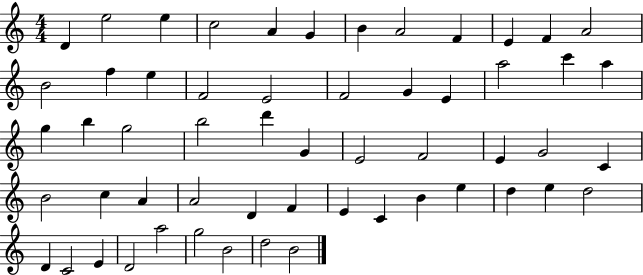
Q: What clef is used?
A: treble